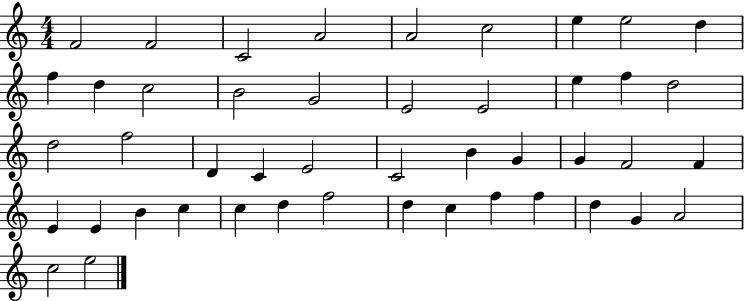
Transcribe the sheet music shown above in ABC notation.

X:1
T:
M:4/4
L:1/8
K:C
F4 F4 | C4 A4 | A4 c4 | e2 e4 d2 |
f2 d2 c4 | B4 G4 | E4 E4 | e2 f2 d4 |
d4 f4 | D2 C2 E4 | C4 B2 G2 | G2 F4 F2 |
E2 E2 B2 c2 | c2 d2 f4 | d2 c2 f2 f2 | d2 G2 A4 |
c4 e4 |]